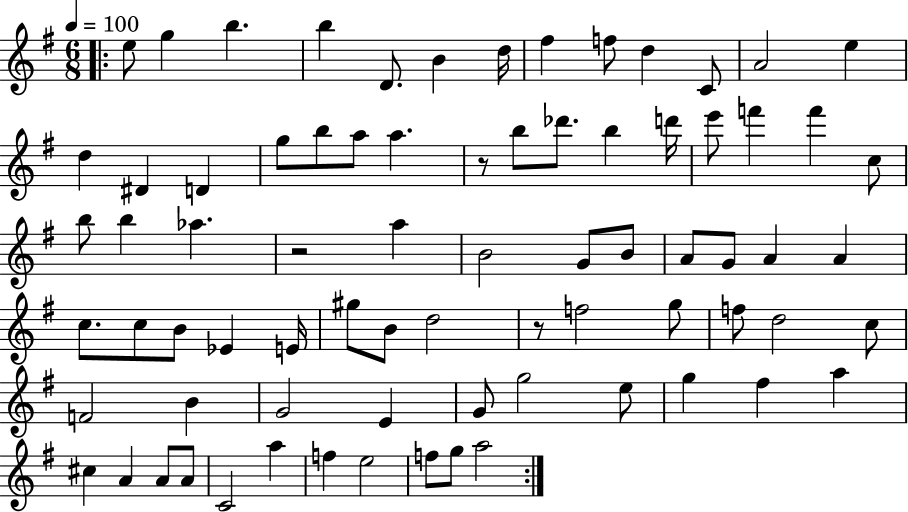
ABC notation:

X:1
T:
M:6/8
L:1/8
Q:1/4=100
K:G
|: e g2 b3 | b2 D3/2 B2 d/2 | f2 =f d2 C | A4 e2 |
d2 ^D2 =D2 | g b a a3 | z b _d'3/2 b2 =d'/2 | e' =f'2 =f'2 c |
b b2 _a3 | z4 a2 | B4 G B | A G A2 A2 |
c3/2 c B _E2 =E/2 | ^g B d4 | z =f4 g | =f d4 c |
=F4 B2 | G4 E2 | G g4 e | g2 f2 a2 |
^c2 A2 A A | C4 a2 | =f2 e4 | =f g a4 :|